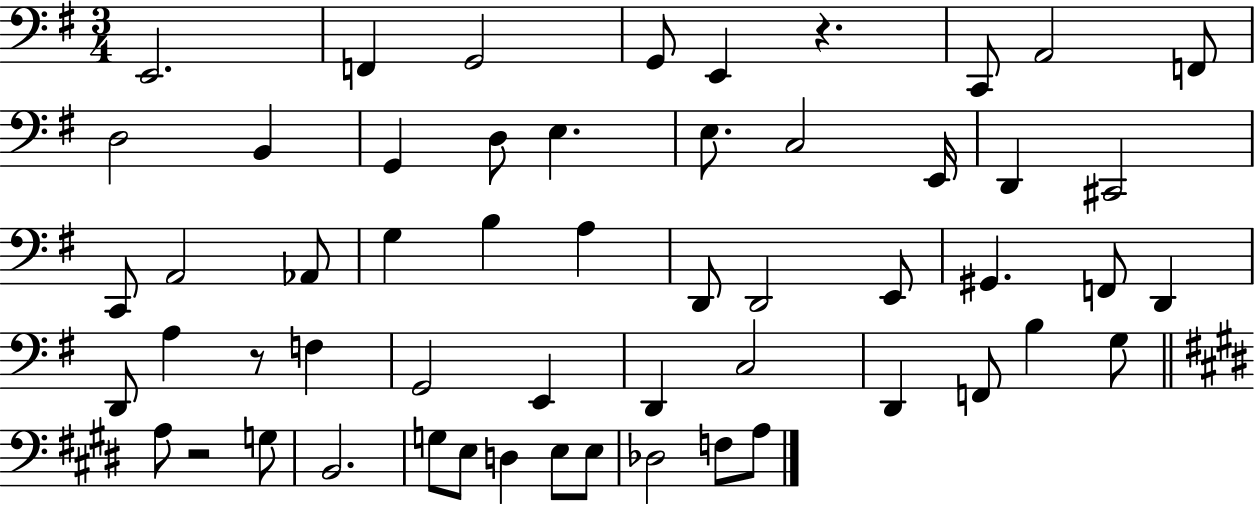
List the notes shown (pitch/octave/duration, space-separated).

E2/h. F2/q G2/h G2/e E2/q R/q. C2/e A2/h F2/e D3/h B2/q G2/q D3/e E3/q. E3/e. C3/h E2/s D2/q C#2/h C2/e A2/h Ab2/e G3/q B3/q A3/q D2/e D2/h E2/e G#2/q. F2/e D2/q D2/e A3/q R/e F3/q G2/h E2/q D2/q C3/h D2/q F2/e B3/q G3/e A3/e R/h G3/e B2/h. G3/e E3/e D3/q E3/e E3/e Db3/h F3/e A3/e